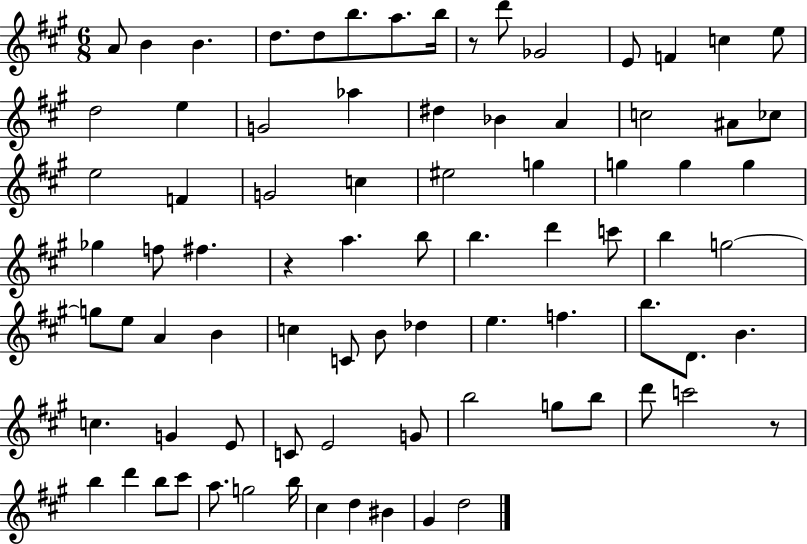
A4/e B4/q B4/q. D5/e. D5/e B5/e. A5/e. B5/s R/e D6/e Gb4/h E4/e F4/q C5/q E5/e D5/h E5/q G4/h Ab5/q D#5/q Bb4/q A4/q C5/h A#4/e Cb5/e E5/h F4/q G4/h C5/q E#5/h G5/q G5/q G5/q G5/q Gb5/q F5/e F#5/q. R/q A5/q. B5/e B5/q. D6/q C6/e B5/q G5/h G5/e E5/e A4/q B4/q C5/q C4/e B4/e Db5/q E5/q. F5/q. B5/e. D4/e. B4/q. C5/q. G4/q E4/e C4/e E4/h G4/e B5/h G5/e B5/e D6/e C6/h R/e B5/q D6/q B5/e C#6/e A5/e. G5/h B5/s C#5/q D5/q B#4/q G#4/q D5/h